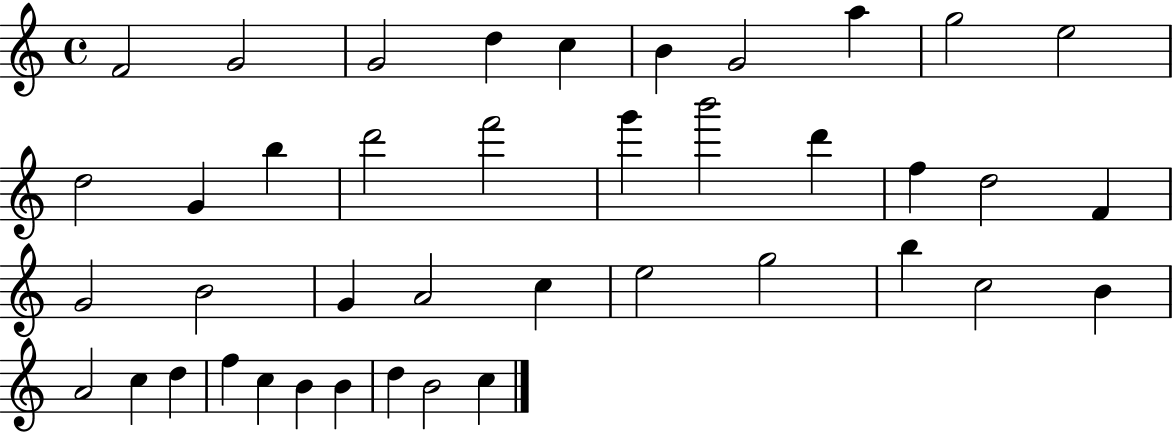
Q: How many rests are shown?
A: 0